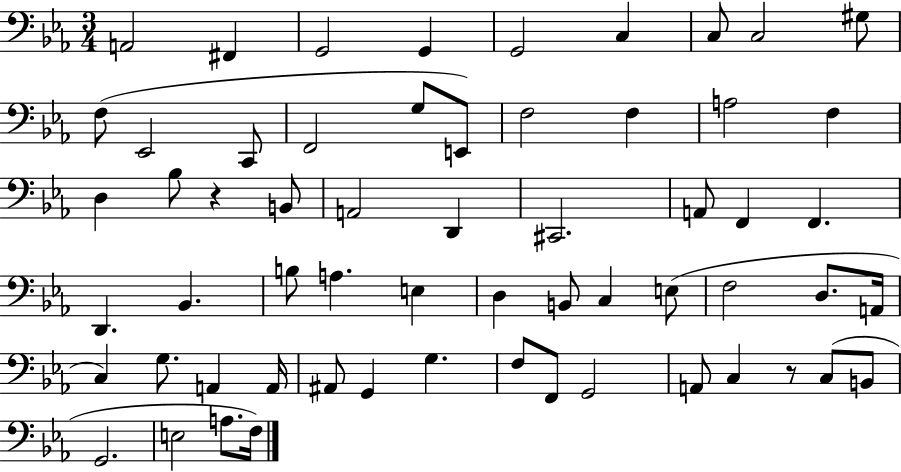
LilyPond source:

{
  \clef bass
  \numericTimeSignature
  \time 3/4
  \key ees \major
  a,2 fis,4 | g,2 g,4 | g,2 c4 | c8 c2 gis8 | \break f8( ees,2 c,8 | f,2 g8 e,8) | f2 f4 | a2 f4 | \break d4 bes8 r4 b,8 | a,2 d,4 | cis,2. | a,8 f,4 f,4. | \break d,4. bes,4. | b8 a4. e4 | d4 b,8 c4 e8( | f2 d8. a,16 | \break c4) g8. a,4 a,16 | ais,8 g,4 g4. | f8 f,8 g,2 | a,8 c4 r8 c8( b,8 | \break g,2. | e2 a8. f16) | \bar "|."
}